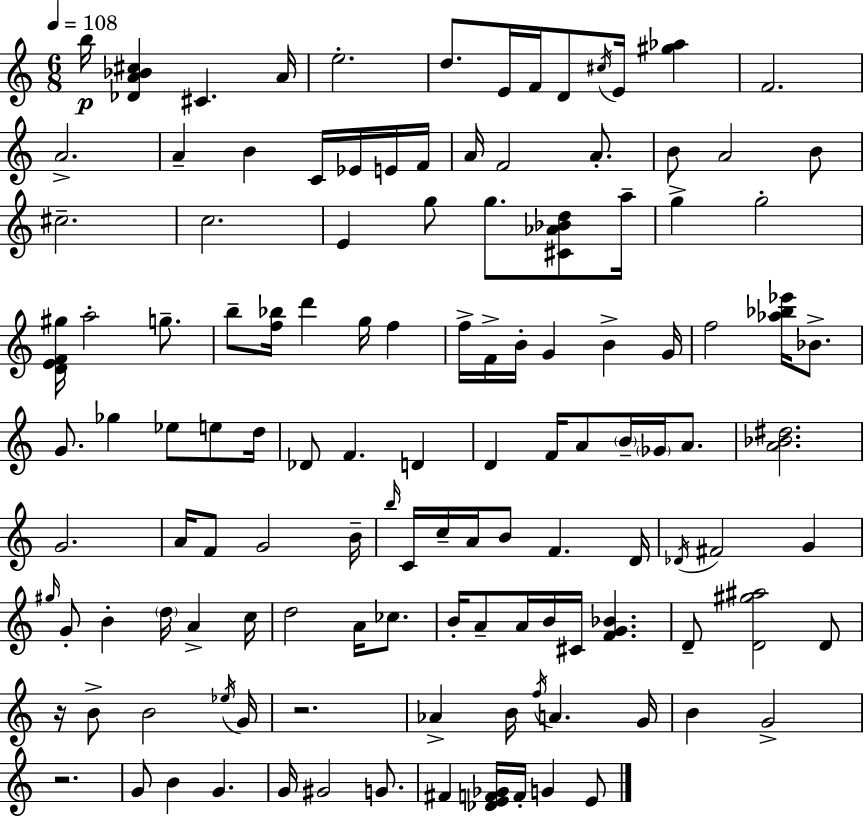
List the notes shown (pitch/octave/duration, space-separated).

B5/s [Db4,A4,Bb4,C#5]/q C#4/q. A4/s E5/h. D5/e. E4/s F4/s D4/e {C#5/s} E4/s [G#5,Ab5]/q F4/h. A4/h. A4/q B4/q C4/s Eb4/s E4/s F4/s A4/s F4/h A4/e. B4/e A4/h B4/e C#5/h. C5/h. E4/q G5/e G5/e. [C#4,Ab4,Bb4,D5]/e A5/s G5/q G5/h [D4,E4,F4,G#5]/s A5/h G5/e. B5/e [F5,Bb5]/s D6/q G5/s F5/q F5/s F4/s B4/s G4/q B4/q G4/s F5/h [Ab5,Bb5,Eb6]/s Bb4/e. G4/e. Gb5/q Eb5/e E5/e D5/s Db4/e F4/q. D4/q D4/q F4/s A4/e B4/s Gb4/s A4/e. [A4,Bb4,D#5]/h. G4/h. A4/s F4/e G4/h B4/s {B5/s} C4/s C5/s A4/s B4/e F4/q. D4/s {Db4/s} F#4/h G4/q {G#5/s} G4/e B4/q D5/s A4/q C5/s D5/h A4/s Cb5/e. B4/s A4/e A4/s B4/s C#4/s [F4,G4,Bb4]/q. D4/e [D4,G#5,A#5]/h D4/e R/s B4/e B4/h {Eb5/s} G4/s R/h. Ab4/q B4/s {F5/s} A4/q. G4/s B4/q G4/h R/h. G4/e B4/q G4/q. G4/s G#4/h G4/e. F#4/q [Db4,E4,F4,Gb4]/s F4/s G4/q E4/e